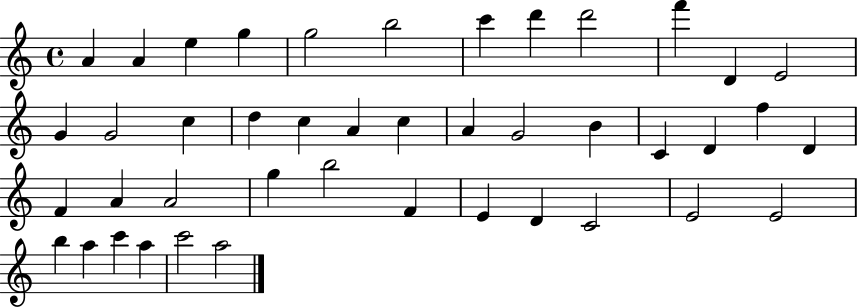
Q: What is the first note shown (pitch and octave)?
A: A4